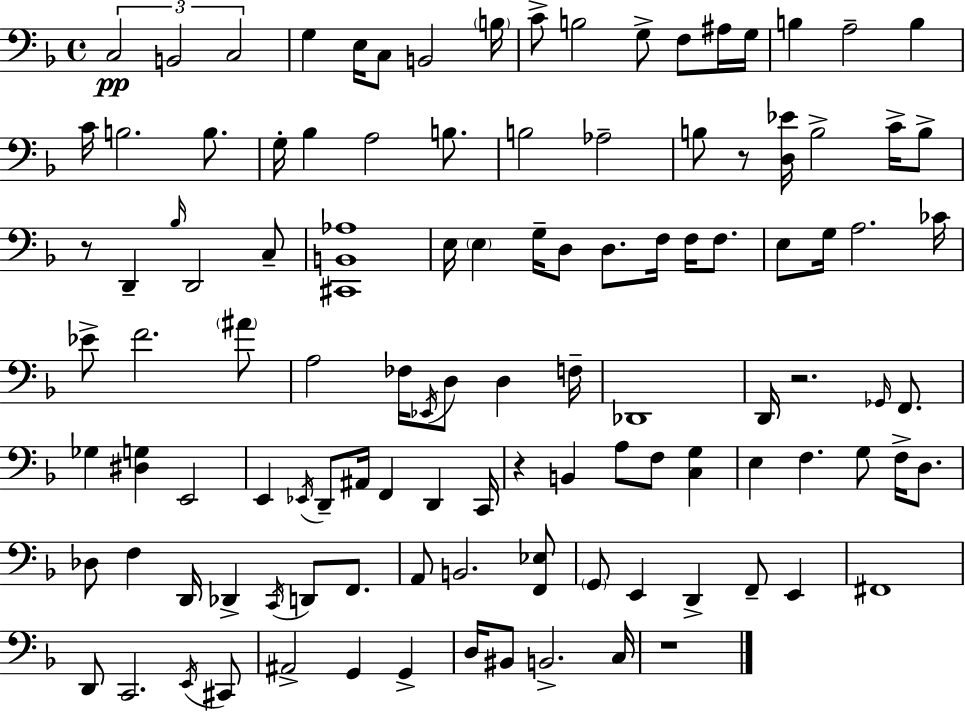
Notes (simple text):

3(C3/h B2/h C3/h) G3/q E3/s C3/e B2/h B3/s C4/e B3/h G3/e F3/e A#3/s G3/s B3/q A3/h B3/q C4/s B3/h. B3/e. G3/s Bb3/q A3/h B3/e. B3/h Ab3/h B3/e R/e [D3,Eb4]/s B3/h C4/s B3/e R/e D2/q {Bb3/s} D2/h C3/e [C#2,B2,Ab3]/w E3/s E3/q G3/s D3/e D3/e. F3/s F3/s F3/e. E3/e G3/s A3/h. Cb4/s Eb4/e F4/h. A#4/e A3/h Fb3/s {Eb2/s} D3/e D3/q F3/s Db2/w D2/s R/h. {Gb2/s} F2/e. Gb3/q [D#3,G3]/q E2/h E2/q {Eb2/s} D2/e A#2/s F2/q D2/q C2/s R/q B2/q A3/e F3/e [C3,G3]/q E3/q F3/q. G3/e F3/s D3/e. Db3/e F3/q D2/s Db2/q {C2/s} D2/e F2/e. A2/e B2/h. [F2,Eb3]/e G2/e E2/q D2/q F2/e E2/q F#2/w D2/e C2/h. {E2/s} C#2/e A#2/h G2/q G2/q D3/s B#2/e B2/h. C3/s R/w